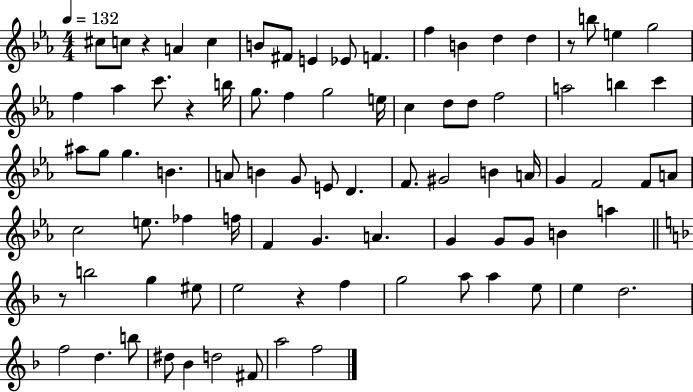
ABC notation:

X:1
T:
M:4/4
L:1/8
Q:1/4=132
K:Eb
^c =c z2 =A2 =c2 | =B ^F =E2 _E =F3 | f2 =B2 d2 d2 | z =b =e2 g4 |
f2 a2 c'3/2 z2 =b/2 | g3/2 f2 g4 =e/2 | c2 d d f4 | =a4 =b2 c'2 |
^a g g3 =B3 | =A =B2 G =E D3 | F3/2 ^G4 =B2 =A/2 | G2 F4 F =A |
c4 =e3/2 _f2 =f/2 | F2 G3 =A3 | G2 G G =B2 =a2 ||
K:Dm
z =b4 g2 ^e | e4 z2 f2 | g4 a a2 e | e2 d6 |
f4 d3 =b | ^d B2 =d4 ^F | a4 f4 |]